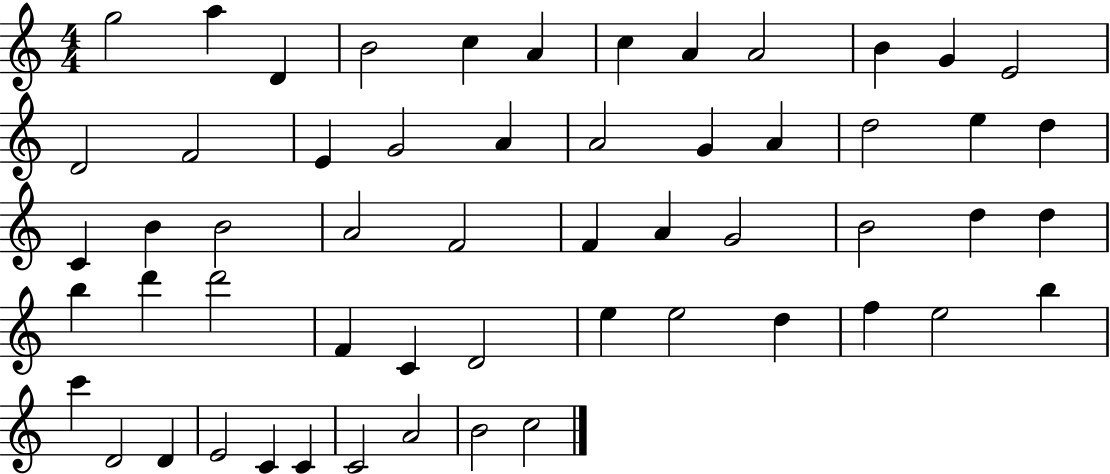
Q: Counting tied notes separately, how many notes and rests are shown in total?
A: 56